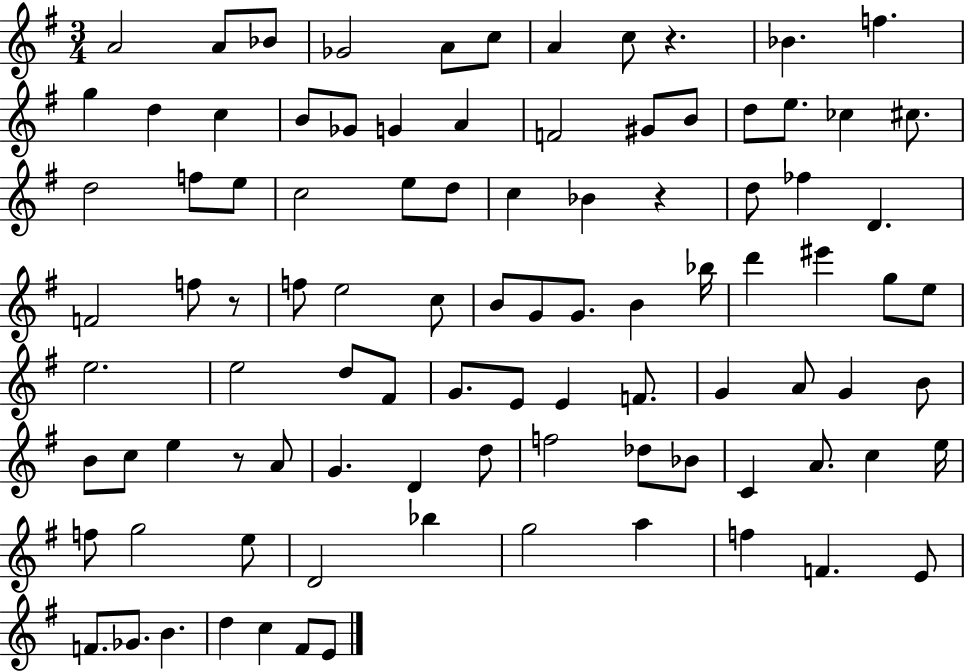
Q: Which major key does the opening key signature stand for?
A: G major